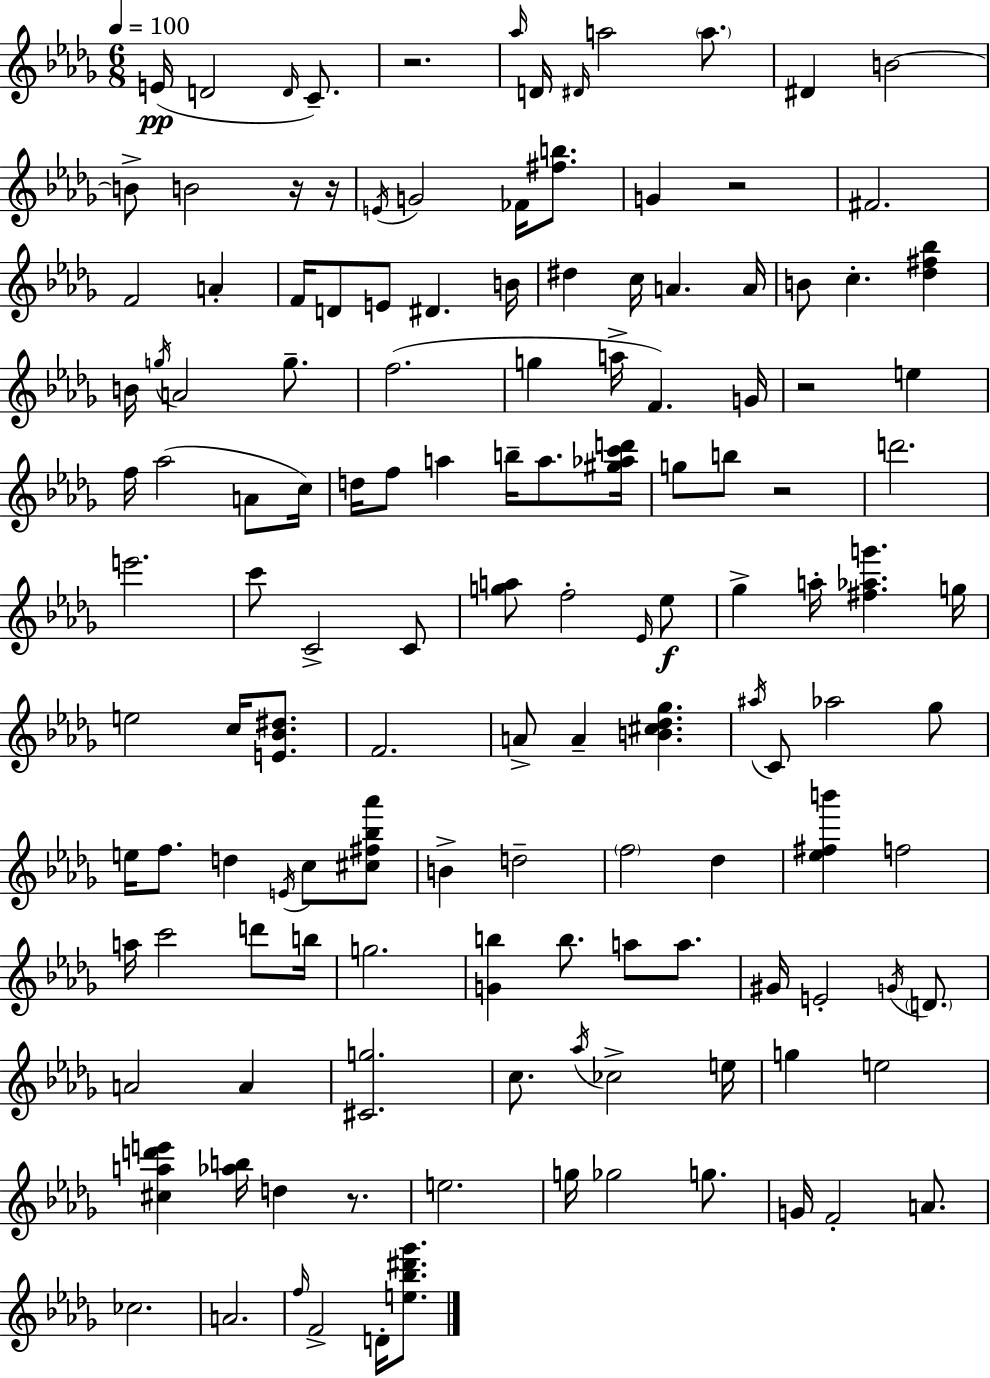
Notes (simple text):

E4/s D4/h {D4/s} C4/e. R/h. {Ab5/s} D4/s {D#4/s} A5/h A5/e. D#4/q B4/h B4/e B4/h R/s R/s {E4/s} G4/h Fb4/s [F#5,B5]/e. G4/q R/h F#4/h. F4/h A4/q F4/s D4/e E4/e D#4/q. B4/s D#5/q C5/s A4/q. A4/s B4/e C5/q. [Db5,F#5,Bb5]/q B4/s {G5/s} A4/h G5/e. F5/h. G5/q A5/s F4/q. G4/s R/h E5/q F5/s Ab5/h A4/e C5/s D5/s F5/e A5/q B5/s A5/e. [G#5,Ab5,C6,D6]/s G5/e B5/e R/h D6/h. E6/h. C6/e C4/h C4/e [G5,A5]/e F5/h {Eb4/s} Eb5/e Gb5/q A5/s [F#5,Ab5,G6]/q. G5/s E5/h C5/s [E4,Bb4,D#5]/e. F4/h. A4/e A4/q [B4,C#5,Db5,Gb5]/q. {A#5/s} C4/e Ab5/h Gb5/e E5/s F5/e. D5/q {E4/s} C5/e [C#5,F#5,Bb5,Ab6]/e B4/q D5/h F5/h Db5/q [Eb5,F#5,B6]/q F5/h A5/s C6/h D6/e B5/s G5/h. [G4,B5]/q B5/e. A5/e A5/e. G#4/s E4/h {G4/s} D4/e. A4/h A4/q [C#4,G5]/h. C5/e. {Ab5/s} Cb5/h E5/s G5/q E5/h [C#5,A5,D6,E6]/q [Ab5,B5]/s D5/q R/e. E5/h. G5/s Gb5/h G5/e. G4/s F4/h A4/e. Cb5/h. A4/h. {F5/s} F4/h D4/s [E5,Bb5,D#6,Gb6]/e.